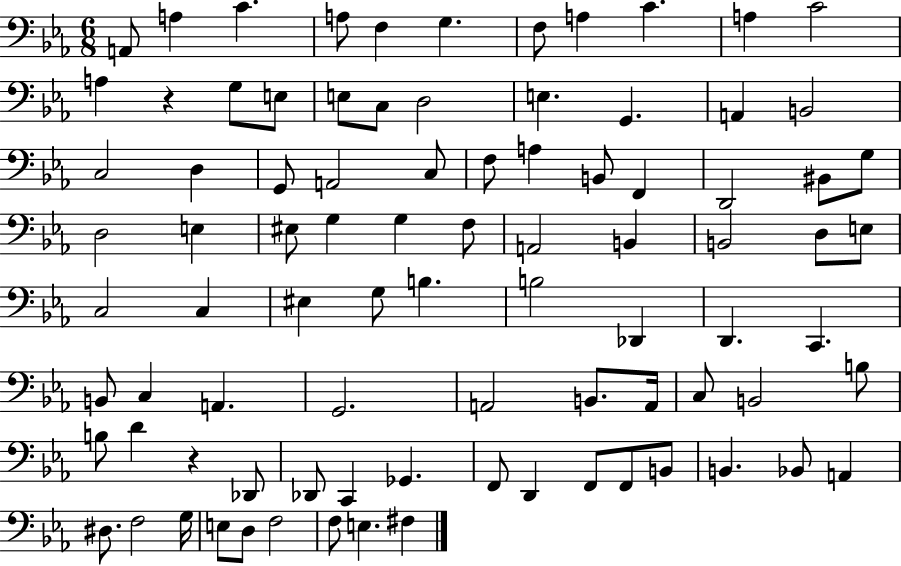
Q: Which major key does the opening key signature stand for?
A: Eb major